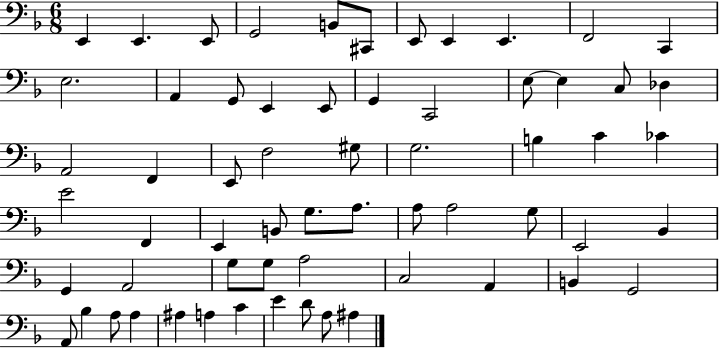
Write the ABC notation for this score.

X:1
T:
M:6/8
L:1/8
K:F clef=bass
E,,2 E,,3 E,, | G,,4 =B,, ^C,, | E,, E,,2 E,,3 | F,,4 C,,2 |
E,6 | A,,2 G,, E,,2 E,, | G,,2 C,,4 | E,- E,2 C, _D,2 |
A,,4 F,,2 | E,, F,4 ^G, | G,6 | =B,2 C2 _C2 |
E4 F,,2 | E,,2 =B,, G,3/2 A,3/2 | A, A,4 G, | E,,4 B,,2 |
G,,2 A,,4 | G, G, A,4 | C,4 A,,2 | =B,,2 G,,4 |
A,, B,2 A, A,2 | ^A,2 =A,2 C2 | E2 D A, ^A,2 |]